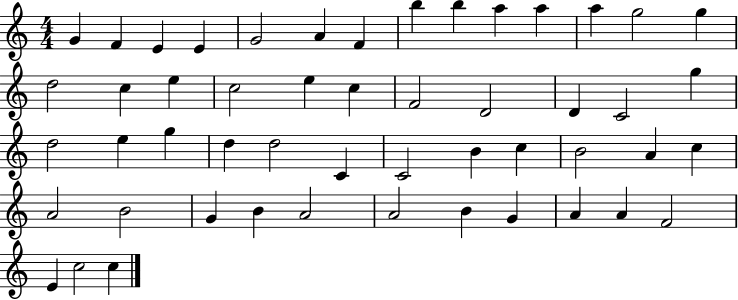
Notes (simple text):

G4/q F4/q E4/q E4/q G4/h A4/q F4/q B5/q B5/q A5/q A5/q A5/q G5/h G5/q D5/h C5/q E5/q C5/h E5/q C5/q F4/h D4/h D4/q C4/h G5/q D5/h E5/q G5/q D5/q D5/h C4/q C4/h B4/q C5/q B4/h A4/q C5/q A4/h B4/h G4/q B4/q A4/h A4/h B4/q G4/q A4/q A4/q F4/h E4/q C5/h C5/q